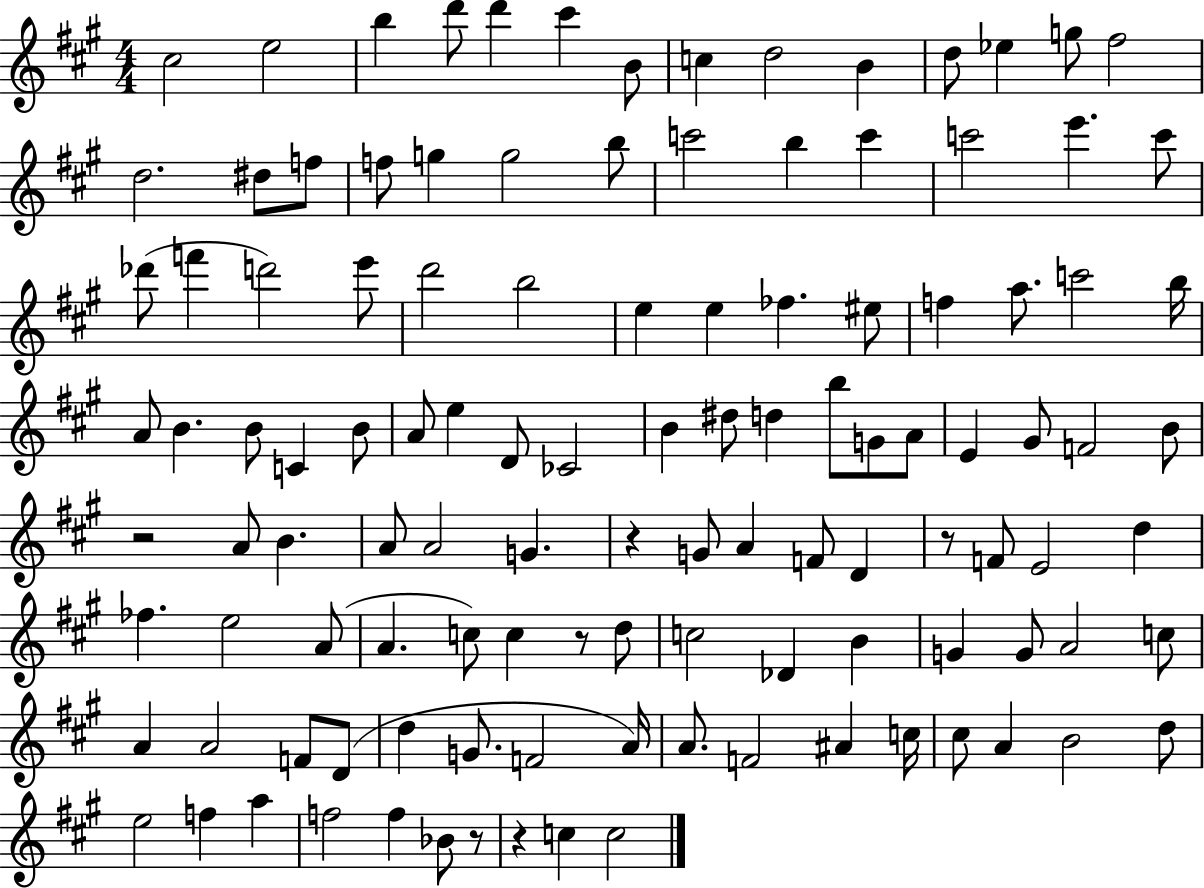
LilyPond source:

{
  \clef treble
  \numericTimeSignature
  \time 4/4
  \key a \major
  cis''2 e''2 | b''4 d'''8 d'''4 cis'''4 b'8 | c''4 d''2 b'4 | d''8 ees''4 g''8 fis''2 | \break d''2. dis''8 f''8 | f''8 g''4 g''2 b''8 | c'''2 b''4 c'''4 | c'''2 e'''4. c'''8 | \break des'''8( f'''4 d'''2) e'''8 | d'''2 b''2 | e''4 e''4 fes''4. eis''8 | f''4 a''8. c'''2 b''16 | \break a'8 b'4. b'8 c'4 b'8 | a'8 e''4 d'8 ces'2 | b'4 dis''8 d''4 b''8 g'8 a'8 | e'4 gis'8 f'2 b'8 | \break r2 a'8 b'4. | a'8 a'2 g'4. | r4 g'8 a'4 f'8 d'4 | r8 f'8 e'2 d''4 | \break fes''4. e''2 a'8( | a'4. c''8) c''4 r8 d''8 | c''2 des'4 b'4 | g'4 g'8 a'2 c''8 | \break a'4 a'2 f'8 d'8( | d''4 g'8. f'2 a'16) | a'8. f'2 ais'4 c''16 | cis''8 a'4 b'2 d''8 | \break e''2 f''4 a''4 | f''2 f''4 bes'8 r8 | r4 c''4 c''2 | \bar "|."
}